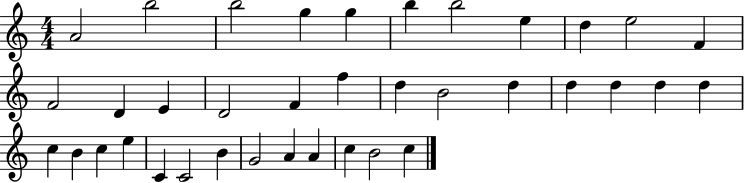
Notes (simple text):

A4/h B5/h B5/h G5/q G5/q B5/q B5/h E5/q D5/q E5/h F4/q F4/h D4/q E4/q D4/h F4/q F5/q D5/q B4/h D5/q D5/q D5/q D5/q D5/q C5/q B4/q C5/q E5/q C4/q C4/h B4/q G4/h A4/q A4/q C5/q B4/h C5/q